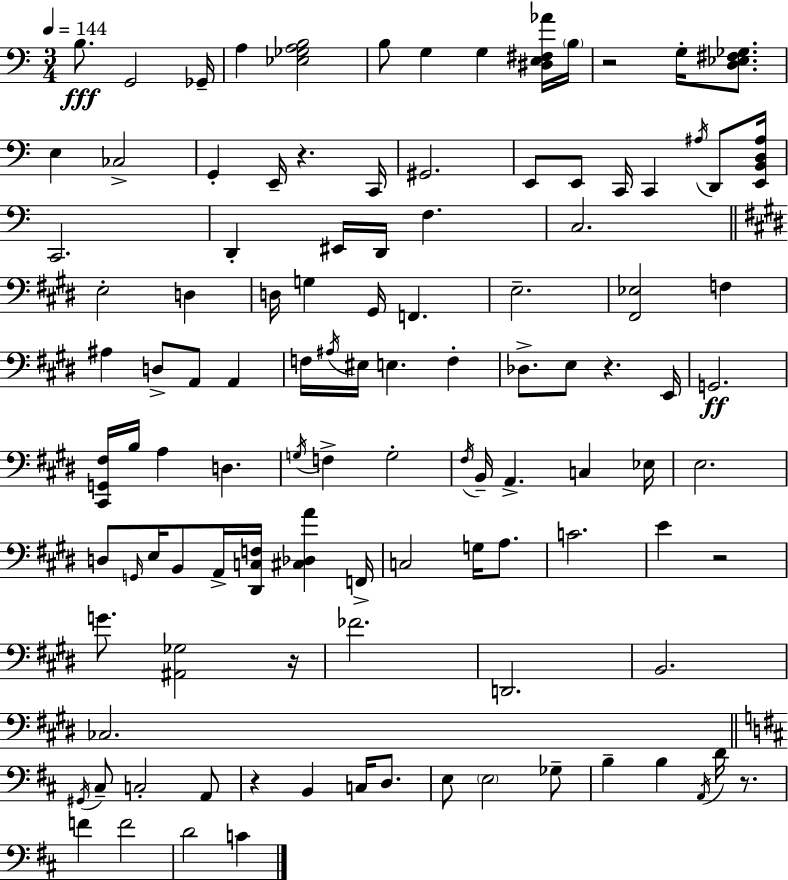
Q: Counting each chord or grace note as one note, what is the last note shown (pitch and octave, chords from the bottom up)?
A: C4